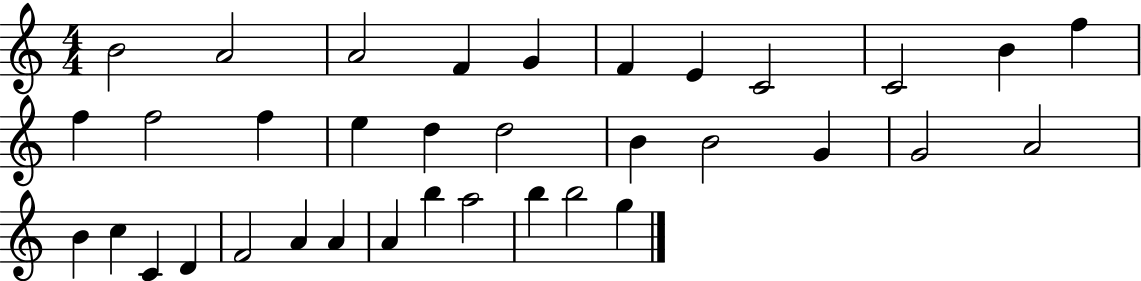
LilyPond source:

{
  \clef treble
  \numericTimeSignature
  \time 4/4
  \key c \major
  b'2 a'2 | a'2 f'4 g'4 | f'4 e'4 c'2 | c'2 b'4 f''4 | \break f''4 f''2 f''4 | e''4 d''4 d''2 | b'4 b'2 g'4 | g'2 a'2 | \break b'4 c''4 c'4 d'4 | f'2 a'4 a'4 | a'4 b''4 a''2 | b''4 b''2 g''4 | \break \bar "|."
}